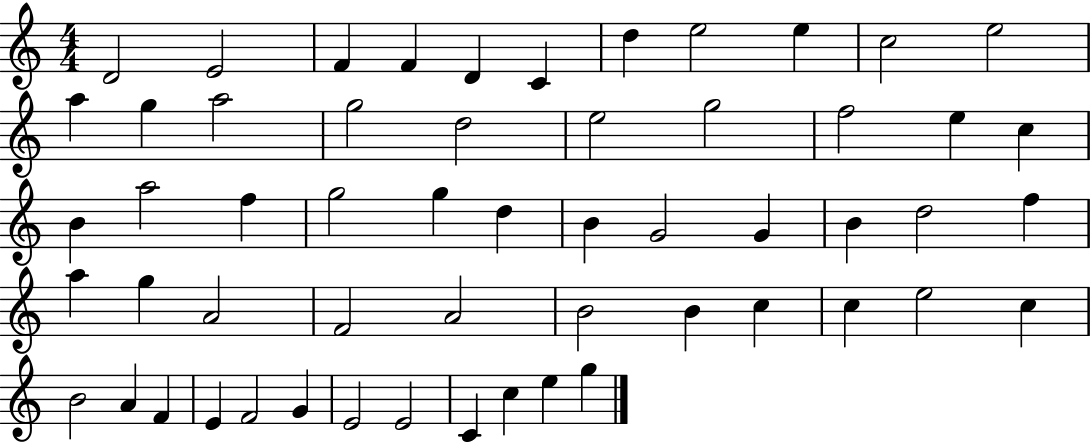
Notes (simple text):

D4/h E4/h F4/q F4/q D4/q C4/q D5/q E5/h E5/q C5/h E5/h A5/q G5/q A5/h G5/h D5/h E5/h G5/h F5/h E5/q C5/q B4/q A5/h F5/q G5/h G5/q D5/q B4/q G4/h G4/q B4/q D5/h F5/q A5/q G5/q A4/h F4/h A4/h B4/h B4/q C5/q C5/q E5/h C5/q B4/h A4/q F4/q E4/q F4/h G4/q E4/h E4/h C4/q C5/q E5/q G5/q